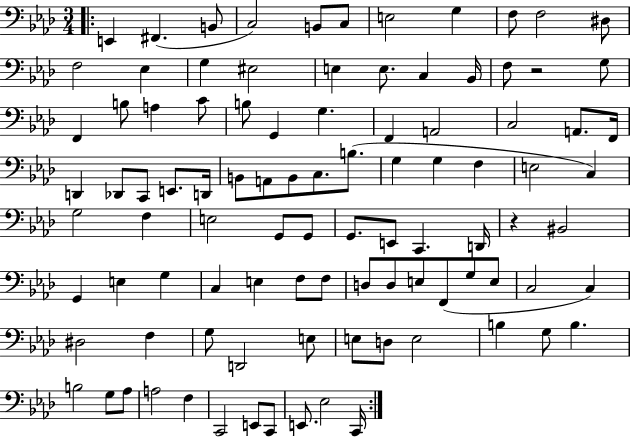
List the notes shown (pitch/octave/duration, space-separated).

E2/q F#2/q. B2/e C3/h B2/e C3/e E3/h G3/q F3/e F3/h D#3/e F3/h Eb3/q G3/q E#3/h E3/q E3/e. C3/q Bb2/s F3/e R/h G3/e F2/q B3/e A3/q C4/e B3/e G2/q G3/q. F2/q A2/h C3/h A2/e. F2/s D2/q Db2/e C2/e E2/e. D2/s B2/e A2/e B2/e C3/e. B3/e. G3/q G3/q F3/q E3/h C3/q G3/h F3/q E3/h G2/e G2/e G2/e. E2/e C2/q. D2/s R/q B#2/h G2/q E3/q G3/q C3/q E3/q F3/e F3/e D3/e D3/e E3/e F2/e G3/e E3/e C3/h C3/q D#3/h F3/q G3/e D2/h E3/e E3/e D3/e E3/h B3/q G3/e B3/q. B3/h G3/e Ab3/e A3/h F3/q C2/h E2/e C2/e E2/e. Eb3/h C2/s